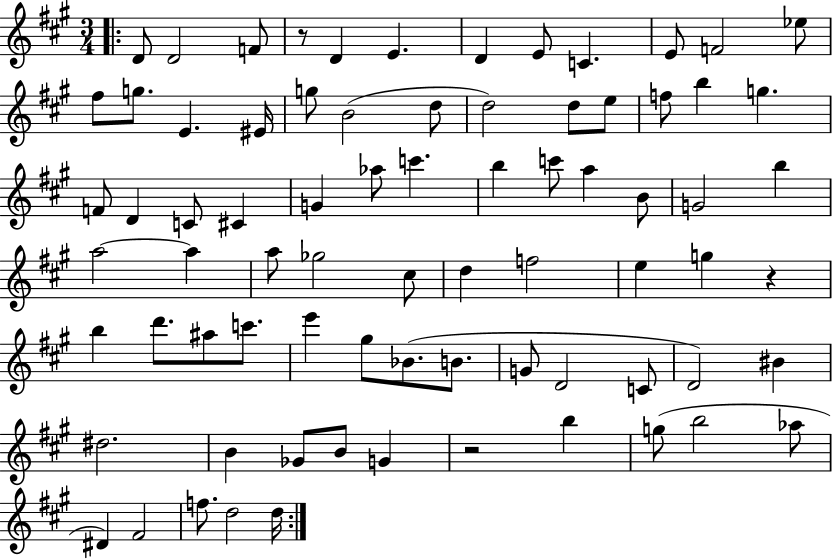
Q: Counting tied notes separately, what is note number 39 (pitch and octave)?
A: A5